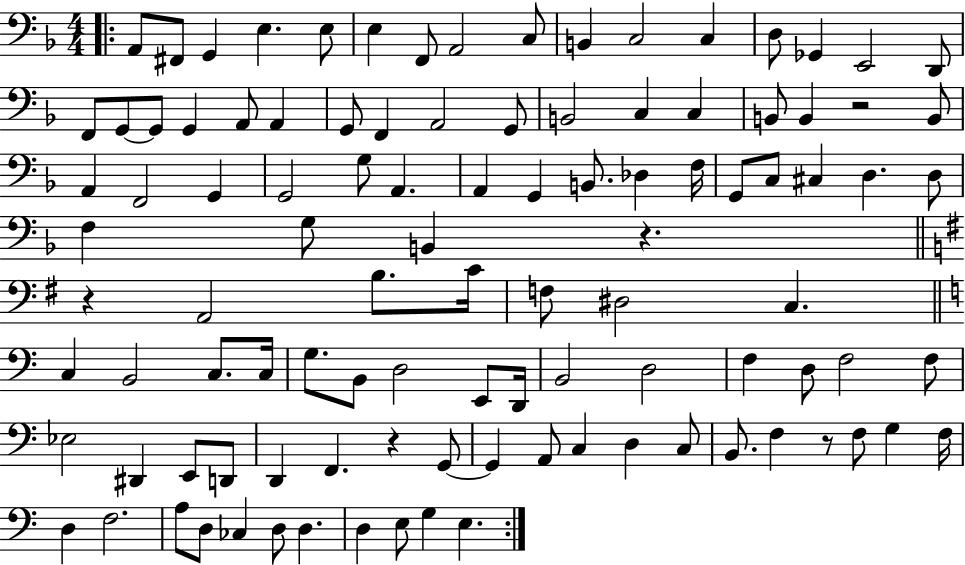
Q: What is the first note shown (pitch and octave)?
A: A2